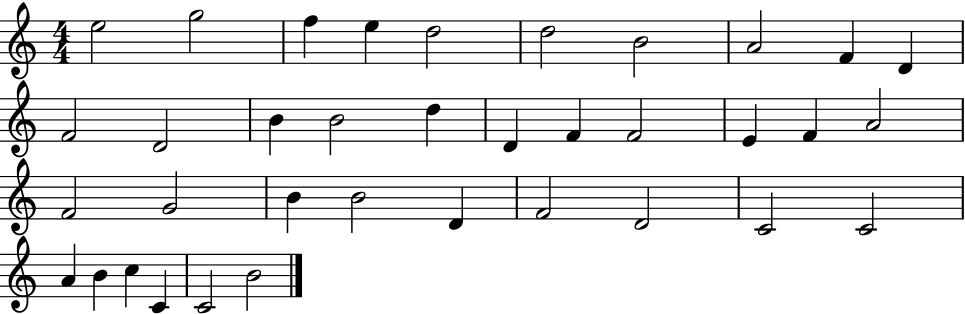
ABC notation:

X:1
T:
M:4/4
L:1/8
K:C
e4 g4 | f2 e2 d4 | d4 B4 | A4 F2 D2 |
F4 D4 | B2 B4 d2 | D2 F2 F4 | E2 F2 A4 |
F4 G4 | B2 B4 D2 | F4 D4 | C4 C4 |
A2 B2 c2 C2 | C4 B4 |]